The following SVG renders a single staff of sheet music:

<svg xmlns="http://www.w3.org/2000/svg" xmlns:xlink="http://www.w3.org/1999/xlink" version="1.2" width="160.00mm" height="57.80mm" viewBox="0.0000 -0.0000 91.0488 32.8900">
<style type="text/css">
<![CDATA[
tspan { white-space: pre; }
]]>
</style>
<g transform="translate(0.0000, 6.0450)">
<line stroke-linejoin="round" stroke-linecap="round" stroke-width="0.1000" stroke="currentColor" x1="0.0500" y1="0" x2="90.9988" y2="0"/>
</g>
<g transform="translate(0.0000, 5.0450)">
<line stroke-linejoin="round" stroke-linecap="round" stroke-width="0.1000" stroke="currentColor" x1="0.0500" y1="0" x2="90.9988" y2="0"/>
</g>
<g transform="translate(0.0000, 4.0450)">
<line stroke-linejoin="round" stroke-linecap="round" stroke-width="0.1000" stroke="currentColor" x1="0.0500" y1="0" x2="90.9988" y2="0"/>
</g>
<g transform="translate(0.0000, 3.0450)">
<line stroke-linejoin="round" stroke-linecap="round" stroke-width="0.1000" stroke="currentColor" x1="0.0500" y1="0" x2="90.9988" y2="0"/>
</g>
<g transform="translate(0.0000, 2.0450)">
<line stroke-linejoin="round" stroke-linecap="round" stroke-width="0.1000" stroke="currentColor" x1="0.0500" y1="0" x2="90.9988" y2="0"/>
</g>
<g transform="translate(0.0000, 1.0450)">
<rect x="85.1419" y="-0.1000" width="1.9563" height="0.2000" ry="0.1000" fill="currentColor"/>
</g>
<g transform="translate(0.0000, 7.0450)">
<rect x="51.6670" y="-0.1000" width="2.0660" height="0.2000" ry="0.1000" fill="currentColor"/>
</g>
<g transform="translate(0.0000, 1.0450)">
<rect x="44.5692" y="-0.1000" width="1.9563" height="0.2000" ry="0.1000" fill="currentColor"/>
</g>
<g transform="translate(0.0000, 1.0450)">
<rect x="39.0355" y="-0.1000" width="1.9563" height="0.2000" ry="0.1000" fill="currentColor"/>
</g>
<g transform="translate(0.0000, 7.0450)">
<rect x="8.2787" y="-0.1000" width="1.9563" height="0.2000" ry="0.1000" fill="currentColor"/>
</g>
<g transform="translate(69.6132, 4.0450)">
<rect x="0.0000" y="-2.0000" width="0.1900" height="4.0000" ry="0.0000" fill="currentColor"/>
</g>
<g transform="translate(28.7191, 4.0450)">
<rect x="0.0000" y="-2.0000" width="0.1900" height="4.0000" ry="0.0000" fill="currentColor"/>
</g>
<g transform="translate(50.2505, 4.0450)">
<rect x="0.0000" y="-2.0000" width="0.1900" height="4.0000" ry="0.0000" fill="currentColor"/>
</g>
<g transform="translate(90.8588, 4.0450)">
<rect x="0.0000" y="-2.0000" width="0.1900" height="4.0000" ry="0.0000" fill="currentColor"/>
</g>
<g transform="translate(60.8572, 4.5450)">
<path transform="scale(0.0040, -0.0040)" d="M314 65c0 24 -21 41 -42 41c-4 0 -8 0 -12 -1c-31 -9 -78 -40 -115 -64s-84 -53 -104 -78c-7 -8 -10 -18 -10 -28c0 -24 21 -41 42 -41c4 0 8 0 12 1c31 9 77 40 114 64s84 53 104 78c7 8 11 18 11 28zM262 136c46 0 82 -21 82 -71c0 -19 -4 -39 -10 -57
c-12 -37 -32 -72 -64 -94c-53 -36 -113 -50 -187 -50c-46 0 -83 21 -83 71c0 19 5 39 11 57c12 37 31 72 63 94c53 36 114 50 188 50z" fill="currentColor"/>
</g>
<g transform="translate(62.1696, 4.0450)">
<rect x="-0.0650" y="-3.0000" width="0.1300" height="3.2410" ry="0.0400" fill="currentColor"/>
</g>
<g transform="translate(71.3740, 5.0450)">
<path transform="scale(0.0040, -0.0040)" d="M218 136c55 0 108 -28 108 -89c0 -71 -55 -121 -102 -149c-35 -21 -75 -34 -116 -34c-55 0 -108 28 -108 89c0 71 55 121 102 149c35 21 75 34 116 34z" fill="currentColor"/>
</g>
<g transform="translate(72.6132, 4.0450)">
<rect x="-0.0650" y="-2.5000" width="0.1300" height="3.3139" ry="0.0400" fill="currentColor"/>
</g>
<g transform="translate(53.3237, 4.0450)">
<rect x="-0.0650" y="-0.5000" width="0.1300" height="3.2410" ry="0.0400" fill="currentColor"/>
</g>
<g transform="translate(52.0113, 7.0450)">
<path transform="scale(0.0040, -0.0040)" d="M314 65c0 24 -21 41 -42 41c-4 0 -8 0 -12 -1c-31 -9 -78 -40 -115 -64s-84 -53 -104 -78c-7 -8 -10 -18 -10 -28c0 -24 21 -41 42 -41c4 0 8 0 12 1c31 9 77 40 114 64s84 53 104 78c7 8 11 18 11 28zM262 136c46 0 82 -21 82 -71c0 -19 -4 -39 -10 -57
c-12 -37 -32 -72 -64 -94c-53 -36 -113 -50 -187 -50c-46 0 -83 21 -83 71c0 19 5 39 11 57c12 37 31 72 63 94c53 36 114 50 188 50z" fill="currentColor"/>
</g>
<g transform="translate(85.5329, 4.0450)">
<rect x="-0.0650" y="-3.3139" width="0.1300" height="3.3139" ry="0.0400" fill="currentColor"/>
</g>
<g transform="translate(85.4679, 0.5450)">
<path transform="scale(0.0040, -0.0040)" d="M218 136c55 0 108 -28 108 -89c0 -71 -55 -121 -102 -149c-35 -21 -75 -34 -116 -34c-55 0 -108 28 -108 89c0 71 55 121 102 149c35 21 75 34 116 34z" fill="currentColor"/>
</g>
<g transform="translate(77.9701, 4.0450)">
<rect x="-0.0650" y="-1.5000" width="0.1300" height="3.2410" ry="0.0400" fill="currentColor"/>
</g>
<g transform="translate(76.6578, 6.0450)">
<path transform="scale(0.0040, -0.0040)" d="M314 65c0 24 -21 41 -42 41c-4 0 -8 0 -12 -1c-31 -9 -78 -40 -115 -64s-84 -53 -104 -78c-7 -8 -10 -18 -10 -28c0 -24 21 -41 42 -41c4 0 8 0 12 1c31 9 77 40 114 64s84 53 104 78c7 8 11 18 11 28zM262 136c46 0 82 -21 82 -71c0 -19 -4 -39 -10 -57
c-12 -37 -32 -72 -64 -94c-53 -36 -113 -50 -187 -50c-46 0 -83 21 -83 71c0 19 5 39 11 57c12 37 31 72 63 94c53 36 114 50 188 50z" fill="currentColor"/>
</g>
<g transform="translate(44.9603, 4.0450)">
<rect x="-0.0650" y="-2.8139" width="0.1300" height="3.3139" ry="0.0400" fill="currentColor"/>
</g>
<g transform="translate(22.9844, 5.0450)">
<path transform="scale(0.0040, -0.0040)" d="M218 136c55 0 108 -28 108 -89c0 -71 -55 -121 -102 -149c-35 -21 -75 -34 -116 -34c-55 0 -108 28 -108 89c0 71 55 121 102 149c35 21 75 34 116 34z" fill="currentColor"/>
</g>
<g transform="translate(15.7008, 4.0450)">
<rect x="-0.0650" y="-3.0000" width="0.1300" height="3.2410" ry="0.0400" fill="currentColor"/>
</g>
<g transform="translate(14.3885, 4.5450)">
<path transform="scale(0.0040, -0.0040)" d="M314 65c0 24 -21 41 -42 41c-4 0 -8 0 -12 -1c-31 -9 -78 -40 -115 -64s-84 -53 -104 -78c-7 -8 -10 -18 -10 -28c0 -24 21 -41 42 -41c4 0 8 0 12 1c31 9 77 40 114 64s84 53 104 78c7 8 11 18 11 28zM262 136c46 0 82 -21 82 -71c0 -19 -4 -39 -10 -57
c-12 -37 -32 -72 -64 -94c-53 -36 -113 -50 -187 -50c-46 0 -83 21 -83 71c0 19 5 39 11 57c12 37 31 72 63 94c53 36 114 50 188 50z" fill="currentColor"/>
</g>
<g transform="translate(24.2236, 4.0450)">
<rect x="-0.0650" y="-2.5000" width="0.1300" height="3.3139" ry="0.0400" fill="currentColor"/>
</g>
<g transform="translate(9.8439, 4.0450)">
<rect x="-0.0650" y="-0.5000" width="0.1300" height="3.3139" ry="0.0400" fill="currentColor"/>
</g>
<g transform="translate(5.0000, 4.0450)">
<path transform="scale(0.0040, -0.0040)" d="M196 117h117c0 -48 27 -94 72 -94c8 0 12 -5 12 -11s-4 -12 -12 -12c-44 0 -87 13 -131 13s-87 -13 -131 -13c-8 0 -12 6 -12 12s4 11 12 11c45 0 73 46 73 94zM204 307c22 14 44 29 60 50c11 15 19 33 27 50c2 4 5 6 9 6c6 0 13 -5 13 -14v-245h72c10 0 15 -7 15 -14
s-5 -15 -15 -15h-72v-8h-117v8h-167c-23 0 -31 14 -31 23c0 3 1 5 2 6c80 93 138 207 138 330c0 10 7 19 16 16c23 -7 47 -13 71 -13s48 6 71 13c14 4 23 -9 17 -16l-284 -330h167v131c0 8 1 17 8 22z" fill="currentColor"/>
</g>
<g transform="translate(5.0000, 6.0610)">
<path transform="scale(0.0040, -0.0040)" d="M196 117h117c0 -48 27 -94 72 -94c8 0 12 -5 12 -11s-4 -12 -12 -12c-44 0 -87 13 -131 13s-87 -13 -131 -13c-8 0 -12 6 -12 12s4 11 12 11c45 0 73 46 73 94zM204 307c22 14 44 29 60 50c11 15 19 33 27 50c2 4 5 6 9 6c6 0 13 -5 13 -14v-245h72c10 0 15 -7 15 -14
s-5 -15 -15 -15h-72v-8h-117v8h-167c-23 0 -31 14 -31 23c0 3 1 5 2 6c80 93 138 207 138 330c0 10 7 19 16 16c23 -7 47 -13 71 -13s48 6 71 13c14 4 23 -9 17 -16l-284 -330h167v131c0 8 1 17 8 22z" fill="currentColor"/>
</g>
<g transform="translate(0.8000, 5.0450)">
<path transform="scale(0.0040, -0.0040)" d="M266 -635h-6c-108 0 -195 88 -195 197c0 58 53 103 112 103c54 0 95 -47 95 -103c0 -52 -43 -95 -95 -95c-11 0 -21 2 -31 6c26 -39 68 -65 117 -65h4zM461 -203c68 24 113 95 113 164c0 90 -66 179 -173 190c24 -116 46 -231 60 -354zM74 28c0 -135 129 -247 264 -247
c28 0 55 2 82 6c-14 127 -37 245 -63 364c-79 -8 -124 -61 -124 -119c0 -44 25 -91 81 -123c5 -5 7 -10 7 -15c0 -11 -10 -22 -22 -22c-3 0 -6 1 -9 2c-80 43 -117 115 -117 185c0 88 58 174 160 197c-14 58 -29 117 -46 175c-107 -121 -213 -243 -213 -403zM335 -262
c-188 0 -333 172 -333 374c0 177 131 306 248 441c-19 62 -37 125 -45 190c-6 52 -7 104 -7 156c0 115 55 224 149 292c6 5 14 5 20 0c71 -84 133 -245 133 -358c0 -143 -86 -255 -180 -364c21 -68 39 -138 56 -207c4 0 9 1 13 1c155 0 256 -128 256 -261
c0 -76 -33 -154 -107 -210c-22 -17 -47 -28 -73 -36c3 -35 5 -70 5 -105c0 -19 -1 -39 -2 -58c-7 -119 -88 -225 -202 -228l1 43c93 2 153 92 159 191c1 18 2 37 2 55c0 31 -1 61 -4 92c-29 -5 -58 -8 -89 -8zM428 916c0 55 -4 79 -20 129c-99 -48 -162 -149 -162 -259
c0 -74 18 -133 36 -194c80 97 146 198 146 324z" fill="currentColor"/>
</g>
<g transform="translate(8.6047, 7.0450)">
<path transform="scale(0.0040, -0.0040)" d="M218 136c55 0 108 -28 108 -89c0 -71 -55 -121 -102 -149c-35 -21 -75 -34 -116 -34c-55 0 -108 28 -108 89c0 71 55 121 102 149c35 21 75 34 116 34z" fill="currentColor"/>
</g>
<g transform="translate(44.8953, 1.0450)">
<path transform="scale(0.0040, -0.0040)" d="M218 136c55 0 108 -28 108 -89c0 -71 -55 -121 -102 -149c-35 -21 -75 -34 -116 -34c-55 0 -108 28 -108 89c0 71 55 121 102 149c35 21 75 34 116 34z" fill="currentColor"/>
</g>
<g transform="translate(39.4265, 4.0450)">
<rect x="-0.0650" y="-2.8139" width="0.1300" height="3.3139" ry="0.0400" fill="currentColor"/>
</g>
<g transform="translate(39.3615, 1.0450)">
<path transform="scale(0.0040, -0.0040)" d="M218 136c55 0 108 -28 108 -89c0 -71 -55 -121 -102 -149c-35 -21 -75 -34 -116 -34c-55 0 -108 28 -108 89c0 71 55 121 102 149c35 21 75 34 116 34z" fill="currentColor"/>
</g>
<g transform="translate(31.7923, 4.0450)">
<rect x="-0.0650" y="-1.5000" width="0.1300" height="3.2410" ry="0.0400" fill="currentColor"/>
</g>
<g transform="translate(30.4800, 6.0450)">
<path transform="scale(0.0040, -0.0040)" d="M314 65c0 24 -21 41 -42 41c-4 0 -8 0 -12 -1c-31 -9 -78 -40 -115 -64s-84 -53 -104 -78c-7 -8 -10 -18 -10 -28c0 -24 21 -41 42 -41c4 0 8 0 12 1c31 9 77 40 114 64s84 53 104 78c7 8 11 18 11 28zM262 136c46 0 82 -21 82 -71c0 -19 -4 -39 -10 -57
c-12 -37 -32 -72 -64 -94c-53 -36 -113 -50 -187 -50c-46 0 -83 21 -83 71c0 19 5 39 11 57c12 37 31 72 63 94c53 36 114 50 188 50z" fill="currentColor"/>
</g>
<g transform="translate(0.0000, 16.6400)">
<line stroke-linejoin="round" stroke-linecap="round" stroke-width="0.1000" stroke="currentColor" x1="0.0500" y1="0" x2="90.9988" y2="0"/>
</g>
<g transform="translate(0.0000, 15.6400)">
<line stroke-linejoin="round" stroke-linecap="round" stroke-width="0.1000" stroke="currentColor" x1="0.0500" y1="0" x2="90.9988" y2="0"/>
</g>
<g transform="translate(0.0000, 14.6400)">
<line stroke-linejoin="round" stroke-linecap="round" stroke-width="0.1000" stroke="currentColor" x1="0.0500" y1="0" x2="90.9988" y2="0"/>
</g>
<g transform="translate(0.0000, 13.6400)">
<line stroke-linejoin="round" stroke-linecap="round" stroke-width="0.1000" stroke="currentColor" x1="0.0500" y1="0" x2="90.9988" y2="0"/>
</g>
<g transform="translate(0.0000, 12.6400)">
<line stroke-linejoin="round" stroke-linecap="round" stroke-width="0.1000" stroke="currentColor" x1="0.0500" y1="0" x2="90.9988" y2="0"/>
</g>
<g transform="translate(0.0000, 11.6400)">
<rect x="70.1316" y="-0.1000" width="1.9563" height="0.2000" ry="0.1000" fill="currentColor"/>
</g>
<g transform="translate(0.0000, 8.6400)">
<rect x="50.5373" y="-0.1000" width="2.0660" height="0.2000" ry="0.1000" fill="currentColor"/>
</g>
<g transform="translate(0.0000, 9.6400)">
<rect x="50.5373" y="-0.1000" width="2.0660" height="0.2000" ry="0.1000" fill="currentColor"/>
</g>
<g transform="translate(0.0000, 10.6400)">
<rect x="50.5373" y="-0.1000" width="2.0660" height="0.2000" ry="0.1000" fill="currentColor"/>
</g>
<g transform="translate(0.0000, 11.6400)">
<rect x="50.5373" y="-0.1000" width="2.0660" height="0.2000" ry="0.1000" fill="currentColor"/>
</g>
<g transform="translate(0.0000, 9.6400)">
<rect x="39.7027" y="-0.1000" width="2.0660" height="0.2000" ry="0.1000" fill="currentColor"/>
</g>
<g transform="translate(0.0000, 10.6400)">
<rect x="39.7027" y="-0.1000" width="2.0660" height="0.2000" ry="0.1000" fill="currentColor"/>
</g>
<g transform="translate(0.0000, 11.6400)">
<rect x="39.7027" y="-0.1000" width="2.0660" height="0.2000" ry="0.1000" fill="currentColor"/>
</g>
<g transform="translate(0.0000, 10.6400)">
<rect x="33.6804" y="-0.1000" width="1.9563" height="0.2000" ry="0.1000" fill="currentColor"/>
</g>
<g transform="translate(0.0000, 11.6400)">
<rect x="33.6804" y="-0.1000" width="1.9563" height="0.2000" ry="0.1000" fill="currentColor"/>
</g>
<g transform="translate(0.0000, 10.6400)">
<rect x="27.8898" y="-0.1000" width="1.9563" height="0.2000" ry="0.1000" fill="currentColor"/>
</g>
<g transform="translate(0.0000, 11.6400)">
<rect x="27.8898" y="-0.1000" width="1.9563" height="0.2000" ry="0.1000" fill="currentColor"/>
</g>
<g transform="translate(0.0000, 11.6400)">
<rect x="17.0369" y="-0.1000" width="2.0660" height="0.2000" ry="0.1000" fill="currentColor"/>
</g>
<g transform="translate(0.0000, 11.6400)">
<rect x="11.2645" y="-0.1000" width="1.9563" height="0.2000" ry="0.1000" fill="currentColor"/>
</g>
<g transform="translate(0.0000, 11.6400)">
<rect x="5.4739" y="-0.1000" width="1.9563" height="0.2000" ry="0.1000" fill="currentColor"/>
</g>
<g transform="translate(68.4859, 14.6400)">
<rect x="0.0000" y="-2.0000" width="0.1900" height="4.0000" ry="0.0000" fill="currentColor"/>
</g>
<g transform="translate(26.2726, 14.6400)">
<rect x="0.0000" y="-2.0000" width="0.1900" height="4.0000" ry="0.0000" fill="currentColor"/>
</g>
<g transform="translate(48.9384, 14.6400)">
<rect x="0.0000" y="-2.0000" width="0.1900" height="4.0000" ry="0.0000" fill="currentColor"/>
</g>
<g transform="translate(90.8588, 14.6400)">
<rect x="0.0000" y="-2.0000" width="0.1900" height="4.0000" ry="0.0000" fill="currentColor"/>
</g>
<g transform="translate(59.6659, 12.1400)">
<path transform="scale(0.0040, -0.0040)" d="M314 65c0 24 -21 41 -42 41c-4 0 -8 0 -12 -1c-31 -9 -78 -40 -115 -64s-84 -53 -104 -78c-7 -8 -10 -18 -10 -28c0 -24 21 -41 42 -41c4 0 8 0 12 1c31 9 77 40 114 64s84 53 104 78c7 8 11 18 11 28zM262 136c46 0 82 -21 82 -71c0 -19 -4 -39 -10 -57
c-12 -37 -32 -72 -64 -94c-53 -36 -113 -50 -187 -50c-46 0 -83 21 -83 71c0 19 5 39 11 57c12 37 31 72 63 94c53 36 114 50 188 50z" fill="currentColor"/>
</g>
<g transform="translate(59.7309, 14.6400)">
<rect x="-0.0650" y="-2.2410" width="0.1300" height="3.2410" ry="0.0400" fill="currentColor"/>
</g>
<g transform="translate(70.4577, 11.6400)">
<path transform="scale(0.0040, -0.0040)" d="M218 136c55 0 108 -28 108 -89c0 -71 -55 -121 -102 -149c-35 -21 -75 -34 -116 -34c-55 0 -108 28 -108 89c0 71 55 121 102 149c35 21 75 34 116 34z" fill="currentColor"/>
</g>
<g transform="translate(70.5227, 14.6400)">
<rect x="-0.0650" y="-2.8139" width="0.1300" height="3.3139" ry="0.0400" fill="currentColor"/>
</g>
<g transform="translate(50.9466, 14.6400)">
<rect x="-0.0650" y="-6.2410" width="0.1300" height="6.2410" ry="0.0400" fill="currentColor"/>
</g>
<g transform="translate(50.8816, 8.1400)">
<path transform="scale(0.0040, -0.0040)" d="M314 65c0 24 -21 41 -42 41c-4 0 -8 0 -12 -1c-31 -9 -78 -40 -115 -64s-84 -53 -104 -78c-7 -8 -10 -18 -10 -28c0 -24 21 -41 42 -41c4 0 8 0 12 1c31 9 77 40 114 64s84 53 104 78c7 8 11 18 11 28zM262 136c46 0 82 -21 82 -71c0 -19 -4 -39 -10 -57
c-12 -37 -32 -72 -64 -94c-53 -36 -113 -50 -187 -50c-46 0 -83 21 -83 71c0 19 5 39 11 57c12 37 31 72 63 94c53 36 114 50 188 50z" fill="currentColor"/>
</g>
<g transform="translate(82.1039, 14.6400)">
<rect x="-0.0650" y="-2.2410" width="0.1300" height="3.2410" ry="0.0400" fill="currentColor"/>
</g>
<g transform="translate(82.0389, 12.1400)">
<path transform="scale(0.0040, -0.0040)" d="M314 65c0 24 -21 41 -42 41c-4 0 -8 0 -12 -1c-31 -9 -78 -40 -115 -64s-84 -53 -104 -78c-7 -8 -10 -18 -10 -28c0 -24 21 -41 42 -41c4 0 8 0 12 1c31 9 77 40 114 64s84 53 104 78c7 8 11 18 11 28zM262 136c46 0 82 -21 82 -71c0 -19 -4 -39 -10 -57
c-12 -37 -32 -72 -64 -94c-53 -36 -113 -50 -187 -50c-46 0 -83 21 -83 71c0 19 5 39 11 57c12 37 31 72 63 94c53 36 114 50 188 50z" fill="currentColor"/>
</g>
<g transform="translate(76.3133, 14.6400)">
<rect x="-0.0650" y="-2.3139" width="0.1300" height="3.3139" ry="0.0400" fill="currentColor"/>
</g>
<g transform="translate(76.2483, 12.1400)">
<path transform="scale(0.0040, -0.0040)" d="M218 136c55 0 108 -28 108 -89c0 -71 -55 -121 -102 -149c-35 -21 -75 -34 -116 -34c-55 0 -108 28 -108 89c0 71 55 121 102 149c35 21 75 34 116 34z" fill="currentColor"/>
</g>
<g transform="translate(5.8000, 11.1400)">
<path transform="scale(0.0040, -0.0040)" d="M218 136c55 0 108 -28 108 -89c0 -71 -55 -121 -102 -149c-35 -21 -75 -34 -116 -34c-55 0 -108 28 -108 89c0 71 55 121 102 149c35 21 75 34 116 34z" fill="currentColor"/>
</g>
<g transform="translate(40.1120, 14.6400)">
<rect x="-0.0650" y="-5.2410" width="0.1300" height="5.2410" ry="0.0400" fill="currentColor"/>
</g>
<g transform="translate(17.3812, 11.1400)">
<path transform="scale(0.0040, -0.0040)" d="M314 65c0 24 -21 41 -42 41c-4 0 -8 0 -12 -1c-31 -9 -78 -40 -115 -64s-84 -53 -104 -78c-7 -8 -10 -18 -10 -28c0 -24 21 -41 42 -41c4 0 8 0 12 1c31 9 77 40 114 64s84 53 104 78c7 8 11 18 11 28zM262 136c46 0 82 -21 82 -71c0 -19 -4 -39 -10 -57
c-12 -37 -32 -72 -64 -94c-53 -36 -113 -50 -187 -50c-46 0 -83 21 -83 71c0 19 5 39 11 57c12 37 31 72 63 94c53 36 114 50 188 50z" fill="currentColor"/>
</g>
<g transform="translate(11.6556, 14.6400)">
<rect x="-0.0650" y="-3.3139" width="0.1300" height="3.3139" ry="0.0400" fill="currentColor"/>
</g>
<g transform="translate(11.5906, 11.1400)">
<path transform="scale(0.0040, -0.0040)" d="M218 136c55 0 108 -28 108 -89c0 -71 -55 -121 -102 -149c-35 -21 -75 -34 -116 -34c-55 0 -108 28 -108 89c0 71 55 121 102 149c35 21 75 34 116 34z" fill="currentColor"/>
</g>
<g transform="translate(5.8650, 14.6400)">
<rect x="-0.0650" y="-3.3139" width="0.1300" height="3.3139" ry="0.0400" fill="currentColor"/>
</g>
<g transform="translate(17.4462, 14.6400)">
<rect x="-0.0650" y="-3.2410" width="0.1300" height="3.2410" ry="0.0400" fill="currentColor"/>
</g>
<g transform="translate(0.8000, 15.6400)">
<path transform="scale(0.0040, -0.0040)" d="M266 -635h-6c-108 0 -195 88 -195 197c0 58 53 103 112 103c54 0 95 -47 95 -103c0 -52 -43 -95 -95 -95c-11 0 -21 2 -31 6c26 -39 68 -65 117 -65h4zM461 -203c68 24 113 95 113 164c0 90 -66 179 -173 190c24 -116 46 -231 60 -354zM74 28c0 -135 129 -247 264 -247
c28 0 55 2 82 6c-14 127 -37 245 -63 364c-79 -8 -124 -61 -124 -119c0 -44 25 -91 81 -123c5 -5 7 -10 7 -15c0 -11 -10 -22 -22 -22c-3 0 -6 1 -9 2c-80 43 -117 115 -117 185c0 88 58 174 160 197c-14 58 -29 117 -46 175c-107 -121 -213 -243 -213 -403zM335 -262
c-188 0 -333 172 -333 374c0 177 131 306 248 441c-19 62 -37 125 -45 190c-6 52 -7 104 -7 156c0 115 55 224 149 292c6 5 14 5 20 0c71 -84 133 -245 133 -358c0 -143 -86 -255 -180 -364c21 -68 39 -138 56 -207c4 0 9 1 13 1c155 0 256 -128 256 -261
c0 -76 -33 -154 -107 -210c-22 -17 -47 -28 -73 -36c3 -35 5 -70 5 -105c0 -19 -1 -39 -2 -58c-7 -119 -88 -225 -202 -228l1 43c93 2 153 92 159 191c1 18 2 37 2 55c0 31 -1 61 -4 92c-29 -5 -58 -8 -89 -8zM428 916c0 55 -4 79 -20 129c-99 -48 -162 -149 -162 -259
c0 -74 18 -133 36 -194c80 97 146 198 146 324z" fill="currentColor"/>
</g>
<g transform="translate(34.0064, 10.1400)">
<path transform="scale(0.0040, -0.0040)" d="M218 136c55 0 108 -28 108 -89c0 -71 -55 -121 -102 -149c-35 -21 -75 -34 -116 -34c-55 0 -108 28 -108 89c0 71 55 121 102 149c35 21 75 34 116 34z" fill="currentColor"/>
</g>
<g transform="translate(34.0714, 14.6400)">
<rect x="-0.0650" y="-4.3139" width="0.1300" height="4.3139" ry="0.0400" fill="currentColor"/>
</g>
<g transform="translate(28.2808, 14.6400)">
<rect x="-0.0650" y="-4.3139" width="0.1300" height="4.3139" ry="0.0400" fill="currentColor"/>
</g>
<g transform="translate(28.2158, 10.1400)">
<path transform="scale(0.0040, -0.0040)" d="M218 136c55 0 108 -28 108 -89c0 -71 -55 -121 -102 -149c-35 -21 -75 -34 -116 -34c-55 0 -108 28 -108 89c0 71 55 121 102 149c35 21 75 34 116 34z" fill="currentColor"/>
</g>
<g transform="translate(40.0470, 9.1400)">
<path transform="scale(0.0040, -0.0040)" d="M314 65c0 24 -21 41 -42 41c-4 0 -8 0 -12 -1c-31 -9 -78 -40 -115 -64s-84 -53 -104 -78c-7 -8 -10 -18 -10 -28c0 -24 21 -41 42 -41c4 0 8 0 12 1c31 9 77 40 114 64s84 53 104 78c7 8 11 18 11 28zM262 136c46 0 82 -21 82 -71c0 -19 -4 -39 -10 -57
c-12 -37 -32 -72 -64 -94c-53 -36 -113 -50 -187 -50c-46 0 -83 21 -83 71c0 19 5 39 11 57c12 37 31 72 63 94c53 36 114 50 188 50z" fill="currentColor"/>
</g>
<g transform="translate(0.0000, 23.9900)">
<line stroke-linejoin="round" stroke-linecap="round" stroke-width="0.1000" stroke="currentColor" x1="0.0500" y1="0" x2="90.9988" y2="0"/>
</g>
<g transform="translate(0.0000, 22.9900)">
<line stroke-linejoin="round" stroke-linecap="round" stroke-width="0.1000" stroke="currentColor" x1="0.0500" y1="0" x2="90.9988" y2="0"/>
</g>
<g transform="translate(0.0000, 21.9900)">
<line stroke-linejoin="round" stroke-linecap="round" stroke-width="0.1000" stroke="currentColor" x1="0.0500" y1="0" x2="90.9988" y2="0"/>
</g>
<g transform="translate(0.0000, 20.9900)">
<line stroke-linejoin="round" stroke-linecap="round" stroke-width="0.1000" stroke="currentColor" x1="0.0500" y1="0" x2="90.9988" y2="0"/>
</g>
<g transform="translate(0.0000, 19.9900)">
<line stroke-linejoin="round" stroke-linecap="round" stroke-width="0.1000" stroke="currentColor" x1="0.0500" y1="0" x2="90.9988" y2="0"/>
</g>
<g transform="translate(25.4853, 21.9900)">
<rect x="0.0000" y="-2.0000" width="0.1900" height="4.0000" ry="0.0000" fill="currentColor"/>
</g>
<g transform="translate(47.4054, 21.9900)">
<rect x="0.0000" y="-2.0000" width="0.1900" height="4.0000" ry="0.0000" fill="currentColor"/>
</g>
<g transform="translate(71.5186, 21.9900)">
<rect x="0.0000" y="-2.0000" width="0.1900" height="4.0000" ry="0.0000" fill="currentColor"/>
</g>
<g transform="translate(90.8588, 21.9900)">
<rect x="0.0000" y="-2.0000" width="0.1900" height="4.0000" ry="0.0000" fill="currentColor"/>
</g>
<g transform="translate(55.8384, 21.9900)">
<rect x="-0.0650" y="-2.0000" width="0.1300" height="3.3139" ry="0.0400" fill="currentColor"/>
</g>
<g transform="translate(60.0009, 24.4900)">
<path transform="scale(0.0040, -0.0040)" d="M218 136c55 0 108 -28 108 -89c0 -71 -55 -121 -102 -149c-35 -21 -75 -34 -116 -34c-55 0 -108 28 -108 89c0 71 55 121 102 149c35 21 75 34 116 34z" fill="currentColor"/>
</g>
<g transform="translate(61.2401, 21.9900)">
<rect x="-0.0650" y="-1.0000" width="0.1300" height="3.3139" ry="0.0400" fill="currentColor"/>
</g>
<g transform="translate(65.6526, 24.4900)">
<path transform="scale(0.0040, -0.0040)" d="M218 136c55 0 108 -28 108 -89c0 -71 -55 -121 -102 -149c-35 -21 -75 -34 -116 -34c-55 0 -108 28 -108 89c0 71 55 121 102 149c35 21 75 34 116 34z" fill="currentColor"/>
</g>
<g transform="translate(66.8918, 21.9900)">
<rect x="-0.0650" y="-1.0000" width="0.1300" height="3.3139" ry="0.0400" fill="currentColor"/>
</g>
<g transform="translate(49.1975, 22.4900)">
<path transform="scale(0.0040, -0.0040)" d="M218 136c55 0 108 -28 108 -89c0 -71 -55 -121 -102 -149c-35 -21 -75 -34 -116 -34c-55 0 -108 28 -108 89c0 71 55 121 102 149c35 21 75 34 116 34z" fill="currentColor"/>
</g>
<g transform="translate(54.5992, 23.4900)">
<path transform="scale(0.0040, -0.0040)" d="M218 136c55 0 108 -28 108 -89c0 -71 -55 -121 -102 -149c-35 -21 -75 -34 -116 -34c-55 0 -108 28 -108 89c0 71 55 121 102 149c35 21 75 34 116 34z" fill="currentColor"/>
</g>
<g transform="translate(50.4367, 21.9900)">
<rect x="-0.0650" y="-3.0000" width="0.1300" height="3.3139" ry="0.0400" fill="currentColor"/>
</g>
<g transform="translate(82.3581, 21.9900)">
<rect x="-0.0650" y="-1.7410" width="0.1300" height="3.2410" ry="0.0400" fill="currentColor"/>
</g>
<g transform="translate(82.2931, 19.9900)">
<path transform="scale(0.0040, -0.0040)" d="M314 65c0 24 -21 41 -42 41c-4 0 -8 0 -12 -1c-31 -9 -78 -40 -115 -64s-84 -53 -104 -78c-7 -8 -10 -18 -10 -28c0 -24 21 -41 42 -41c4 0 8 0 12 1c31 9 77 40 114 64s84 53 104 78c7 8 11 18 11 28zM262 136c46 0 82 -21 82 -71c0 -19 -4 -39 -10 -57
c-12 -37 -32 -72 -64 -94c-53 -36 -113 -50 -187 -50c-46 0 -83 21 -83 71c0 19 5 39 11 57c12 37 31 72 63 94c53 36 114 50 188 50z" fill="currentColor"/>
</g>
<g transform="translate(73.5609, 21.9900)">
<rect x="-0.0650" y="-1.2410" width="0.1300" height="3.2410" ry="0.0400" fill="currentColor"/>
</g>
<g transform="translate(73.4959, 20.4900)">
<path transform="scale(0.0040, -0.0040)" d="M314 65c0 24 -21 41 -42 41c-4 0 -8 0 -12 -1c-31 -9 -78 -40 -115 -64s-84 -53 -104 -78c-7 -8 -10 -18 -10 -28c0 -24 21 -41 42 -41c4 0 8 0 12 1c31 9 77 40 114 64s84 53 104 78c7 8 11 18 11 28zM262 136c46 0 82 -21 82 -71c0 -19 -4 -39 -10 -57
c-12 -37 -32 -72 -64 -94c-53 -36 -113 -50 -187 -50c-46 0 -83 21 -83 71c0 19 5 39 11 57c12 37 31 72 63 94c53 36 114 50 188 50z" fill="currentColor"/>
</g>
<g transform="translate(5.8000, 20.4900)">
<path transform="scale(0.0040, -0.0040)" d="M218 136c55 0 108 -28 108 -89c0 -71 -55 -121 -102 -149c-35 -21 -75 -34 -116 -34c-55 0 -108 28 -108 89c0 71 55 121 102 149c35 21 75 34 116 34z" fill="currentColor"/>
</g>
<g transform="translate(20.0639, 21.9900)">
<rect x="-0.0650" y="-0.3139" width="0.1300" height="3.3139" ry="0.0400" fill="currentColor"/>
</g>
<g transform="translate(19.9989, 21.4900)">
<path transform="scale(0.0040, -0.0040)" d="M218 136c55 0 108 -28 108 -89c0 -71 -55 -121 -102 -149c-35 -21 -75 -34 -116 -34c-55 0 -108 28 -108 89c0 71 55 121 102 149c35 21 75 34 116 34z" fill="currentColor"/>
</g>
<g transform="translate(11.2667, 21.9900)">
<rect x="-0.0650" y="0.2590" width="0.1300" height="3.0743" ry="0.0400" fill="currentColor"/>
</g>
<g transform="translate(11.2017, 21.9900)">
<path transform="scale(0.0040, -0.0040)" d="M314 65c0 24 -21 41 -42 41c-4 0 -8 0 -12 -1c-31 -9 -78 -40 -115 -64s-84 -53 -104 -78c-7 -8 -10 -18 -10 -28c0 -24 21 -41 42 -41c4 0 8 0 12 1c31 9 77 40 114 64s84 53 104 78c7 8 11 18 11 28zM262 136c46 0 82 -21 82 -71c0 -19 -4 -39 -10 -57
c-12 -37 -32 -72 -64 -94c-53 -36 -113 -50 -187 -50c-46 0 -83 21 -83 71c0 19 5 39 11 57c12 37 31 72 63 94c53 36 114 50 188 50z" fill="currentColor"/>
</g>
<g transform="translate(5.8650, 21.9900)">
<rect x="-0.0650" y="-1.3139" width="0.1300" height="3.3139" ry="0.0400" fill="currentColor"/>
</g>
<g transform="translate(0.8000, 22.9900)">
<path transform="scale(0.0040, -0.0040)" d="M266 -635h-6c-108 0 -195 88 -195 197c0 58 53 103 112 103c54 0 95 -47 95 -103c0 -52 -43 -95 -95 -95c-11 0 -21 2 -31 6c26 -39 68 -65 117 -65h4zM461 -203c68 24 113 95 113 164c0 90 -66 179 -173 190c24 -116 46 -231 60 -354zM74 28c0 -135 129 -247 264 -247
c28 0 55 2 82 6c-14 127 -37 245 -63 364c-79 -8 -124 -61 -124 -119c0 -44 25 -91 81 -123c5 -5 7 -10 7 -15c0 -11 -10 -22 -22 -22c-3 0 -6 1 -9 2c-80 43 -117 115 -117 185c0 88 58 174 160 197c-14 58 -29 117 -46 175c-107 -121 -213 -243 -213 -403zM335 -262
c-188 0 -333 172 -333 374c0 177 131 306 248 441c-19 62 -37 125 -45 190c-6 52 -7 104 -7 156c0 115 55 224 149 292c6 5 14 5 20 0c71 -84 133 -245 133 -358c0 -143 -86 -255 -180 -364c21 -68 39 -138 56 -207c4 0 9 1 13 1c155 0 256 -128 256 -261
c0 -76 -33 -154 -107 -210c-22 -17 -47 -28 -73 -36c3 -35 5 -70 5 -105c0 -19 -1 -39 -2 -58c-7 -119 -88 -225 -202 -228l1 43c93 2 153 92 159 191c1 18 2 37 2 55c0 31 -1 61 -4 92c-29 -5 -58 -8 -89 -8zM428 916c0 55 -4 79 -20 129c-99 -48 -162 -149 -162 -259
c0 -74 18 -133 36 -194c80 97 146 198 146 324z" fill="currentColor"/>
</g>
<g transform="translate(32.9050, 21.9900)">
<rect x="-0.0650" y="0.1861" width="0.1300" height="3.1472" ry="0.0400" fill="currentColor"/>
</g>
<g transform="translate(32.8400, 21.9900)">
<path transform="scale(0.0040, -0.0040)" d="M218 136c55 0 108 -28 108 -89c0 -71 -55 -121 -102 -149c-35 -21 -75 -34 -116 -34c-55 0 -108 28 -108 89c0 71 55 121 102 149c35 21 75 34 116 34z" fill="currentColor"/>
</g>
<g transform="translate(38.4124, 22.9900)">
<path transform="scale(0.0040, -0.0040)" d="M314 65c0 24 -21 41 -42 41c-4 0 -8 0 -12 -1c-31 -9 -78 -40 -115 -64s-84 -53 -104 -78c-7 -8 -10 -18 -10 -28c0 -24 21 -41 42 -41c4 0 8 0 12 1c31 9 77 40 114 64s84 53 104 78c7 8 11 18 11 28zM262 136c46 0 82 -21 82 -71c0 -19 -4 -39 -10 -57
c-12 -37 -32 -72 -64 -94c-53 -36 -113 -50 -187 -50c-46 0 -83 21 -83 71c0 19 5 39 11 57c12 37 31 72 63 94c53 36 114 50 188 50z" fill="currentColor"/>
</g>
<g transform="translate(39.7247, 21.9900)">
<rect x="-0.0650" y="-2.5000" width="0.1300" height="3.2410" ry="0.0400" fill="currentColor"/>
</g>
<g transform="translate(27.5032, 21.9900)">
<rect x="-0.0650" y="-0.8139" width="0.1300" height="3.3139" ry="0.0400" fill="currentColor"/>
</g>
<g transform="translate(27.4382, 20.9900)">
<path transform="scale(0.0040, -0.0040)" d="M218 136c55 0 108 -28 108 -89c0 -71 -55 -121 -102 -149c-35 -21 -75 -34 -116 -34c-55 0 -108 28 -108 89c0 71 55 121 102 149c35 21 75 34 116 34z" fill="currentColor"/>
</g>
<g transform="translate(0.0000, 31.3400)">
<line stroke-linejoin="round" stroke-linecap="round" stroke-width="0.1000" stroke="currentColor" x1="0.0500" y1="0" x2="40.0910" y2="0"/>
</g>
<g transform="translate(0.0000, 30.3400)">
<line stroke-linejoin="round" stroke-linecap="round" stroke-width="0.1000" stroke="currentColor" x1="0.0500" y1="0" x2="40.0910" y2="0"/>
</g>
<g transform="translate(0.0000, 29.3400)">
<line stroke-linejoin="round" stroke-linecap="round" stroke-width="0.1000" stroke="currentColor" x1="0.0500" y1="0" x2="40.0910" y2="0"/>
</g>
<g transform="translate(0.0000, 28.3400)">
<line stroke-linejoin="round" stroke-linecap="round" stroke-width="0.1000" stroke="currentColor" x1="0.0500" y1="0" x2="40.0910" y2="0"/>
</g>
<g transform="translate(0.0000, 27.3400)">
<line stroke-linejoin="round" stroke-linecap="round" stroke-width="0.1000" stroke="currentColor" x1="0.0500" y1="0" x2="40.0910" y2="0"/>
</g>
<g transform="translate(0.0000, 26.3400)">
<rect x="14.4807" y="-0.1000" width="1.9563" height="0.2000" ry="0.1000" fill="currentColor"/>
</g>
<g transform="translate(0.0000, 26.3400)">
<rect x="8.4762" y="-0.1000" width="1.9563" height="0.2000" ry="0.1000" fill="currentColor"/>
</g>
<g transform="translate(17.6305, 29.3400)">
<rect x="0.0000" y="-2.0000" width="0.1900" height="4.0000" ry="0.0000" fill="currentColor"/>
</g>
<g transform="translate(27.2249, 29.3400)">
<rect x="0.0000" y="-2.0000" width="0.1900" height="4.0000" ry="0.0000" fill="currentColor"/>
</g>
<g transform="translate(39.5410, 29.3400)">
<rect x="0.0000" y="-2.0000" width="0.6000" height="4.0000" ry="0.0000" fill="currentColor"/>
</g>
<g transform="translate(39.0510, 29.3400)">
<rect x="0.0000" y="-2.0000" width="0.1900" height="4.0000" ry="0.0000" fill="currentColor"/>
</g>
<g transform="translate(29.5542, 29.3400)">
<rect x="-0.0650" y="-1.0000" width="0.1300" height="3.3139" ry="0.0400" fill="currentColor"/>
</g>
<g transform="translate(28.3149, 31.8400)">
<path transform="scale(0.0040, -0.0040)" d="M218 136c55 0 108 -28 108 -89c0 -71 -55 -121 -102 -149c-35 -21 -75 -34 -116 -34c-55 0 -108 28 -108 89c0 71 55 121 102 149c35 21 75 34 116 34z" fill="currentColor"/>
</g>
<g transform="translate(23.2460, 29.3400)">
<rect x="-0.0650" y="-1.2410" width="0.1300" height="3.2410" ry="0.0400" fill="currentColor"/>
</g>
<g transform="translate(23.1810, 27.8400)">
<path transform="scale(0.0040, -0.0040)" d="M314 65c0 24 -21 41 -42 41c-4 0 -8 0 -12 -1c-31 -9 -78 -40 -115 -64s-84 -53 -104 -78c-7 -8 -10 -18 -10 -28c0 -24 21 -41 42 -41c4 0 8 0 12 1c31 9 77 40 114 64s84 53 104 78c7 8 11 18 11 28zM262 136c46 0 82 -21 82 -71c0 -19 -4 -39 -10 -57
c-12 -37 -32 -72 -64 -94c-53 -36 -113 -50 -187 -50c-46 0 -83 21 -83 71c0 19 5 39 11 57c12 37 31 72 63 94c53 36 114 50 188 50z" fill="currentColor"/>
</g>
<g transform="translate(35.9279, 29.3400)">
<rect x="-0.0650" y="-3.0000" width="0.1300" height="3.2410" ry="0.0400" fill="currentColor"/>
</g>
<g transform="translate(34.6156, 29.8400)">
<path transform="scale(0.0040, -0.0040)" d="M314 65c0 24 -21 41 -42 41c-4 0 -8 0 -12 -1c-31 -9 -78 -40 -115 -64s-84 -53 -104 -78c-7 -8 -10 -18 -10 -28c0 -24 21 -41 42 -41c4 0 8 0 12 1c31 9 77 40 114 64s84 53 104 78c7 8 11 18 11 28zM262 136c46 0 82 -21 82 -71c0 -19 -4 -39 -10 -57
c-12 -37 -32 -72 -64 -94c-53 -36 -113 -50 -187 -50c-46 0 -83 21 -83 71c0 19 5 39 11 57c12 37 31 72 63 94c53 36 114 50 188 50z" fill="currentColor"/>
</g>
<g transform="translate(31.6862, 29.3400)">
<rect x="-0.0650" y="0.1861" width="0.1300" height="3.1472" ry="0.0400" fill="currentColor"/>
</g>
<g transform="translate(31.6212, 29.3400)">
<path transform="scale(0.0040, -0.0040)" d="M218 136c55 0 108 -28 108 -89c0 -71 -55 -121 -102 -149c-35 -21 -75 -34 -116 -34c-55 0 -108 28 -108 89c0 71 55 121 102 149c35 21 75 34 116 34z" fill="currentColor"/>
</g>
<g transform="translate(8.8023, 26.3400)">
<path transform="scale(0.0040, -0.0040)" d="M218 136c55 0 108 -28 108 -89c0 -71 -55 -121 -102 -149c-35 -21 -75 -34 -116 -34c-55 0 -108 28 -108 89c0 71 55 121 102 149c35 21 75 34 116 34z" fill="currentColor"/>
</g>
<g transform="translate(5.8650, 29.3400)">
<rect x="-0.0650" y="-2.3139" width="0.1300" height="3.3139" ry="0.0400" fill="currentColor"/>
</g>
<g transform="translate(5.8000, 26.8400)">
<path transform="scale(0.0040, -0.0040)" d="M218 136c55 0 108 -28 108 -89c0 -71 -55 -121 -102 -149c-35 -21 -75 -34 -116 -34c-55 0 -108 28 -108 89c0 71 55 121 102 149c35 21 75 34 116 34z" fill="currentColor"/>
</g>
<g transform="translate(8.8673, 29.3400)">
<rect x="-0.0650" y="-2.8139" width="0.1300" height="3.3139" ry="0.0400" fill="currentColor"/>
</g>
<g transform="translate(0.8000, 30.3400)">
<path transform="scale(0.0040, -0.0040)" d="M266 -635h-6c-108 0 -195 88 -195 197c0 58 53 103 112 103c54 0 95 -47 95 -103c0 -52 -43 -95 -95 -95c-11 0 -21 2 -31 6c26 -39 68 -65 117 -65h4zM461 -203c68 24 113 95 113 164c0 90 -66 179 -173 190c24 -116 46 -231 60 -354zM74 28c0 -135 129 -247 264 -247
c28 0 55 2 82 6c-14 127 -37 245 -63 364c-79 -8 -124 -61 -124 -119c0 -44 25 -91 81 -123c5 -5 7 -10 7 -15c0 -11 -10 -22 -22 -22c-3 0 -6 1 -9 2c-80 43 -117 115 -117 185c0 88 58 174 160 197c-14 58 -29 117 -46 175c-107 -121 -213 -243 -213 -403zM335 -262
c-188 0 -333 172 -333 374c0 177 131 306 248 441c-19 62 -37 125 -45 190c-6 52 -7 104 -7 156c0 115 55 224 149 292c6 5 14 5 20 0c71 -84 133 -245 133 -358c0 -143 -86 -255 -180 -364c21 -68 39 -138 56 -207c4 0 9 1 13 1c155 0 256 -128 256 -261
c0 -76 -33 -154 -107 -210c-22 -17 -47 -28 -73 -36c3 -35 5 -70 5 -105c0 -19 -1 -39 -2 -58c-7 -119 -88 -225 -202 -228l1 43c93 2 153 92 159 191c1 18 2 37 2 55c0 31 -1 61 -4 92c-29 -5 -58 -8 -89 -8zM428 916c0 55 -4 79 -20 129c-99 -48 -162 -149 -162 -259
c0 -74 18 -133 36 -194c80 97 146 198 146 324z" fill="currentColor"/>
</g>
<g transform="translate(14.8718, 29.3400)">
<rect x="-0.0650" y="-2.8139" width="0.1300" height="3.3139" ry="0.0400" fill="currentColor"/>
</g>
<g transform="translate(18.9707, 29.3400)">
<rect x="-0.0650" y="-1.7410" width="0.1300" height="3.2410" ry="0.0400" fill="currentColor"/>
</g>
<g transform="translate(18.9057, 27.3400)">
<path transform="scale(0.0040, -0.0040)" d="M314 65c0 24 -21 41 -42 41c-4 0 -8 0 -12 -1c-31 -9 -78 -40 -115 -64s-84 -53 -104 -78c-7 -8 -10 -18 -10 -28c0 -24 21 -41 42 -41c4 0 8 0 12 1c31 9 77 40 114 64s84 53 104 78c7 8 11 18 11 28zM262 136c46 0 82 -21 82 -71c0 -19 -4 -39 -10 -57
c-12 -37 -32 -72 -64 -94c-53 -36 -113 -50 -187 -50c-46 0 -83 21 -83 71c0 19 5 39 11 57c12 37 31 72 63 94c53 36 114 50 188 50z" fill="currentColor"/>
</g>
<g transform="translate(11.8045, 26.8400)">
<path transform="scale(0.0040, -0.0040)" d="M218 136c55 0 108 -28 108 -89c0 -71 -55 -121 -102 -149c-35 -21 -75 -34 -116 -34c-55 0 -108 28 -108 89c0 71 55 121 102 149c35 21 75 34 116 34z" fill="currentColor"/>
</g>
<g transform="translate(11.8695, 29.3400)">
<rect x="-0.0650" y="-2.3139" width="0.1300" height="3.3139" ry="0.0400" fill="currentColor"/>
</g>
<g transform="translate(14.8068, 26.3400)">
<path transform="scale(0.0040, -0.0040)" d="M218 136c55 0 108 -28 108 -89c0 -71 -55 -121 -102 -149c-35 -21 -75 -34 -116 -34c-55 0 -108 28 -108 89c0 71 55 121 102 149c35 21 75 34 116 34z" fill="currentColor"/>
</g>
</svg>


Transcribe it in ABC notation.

X:1
T:
M:4/4
L:1/8
K:C
C2 A4 G2 | E4 a2 a2 | C4 A4 | G2 E4 b2 |
b2 b2 b4 | d'2 d'2 f'4 | a'4 g4 | a2 g2 g4 |
e2 B4 c2 | d2 B2 G4 | A2 F2 D2 D2 | e4 f4 |
g2 a2 g2 a2 | f4 e4 | D2 B2 A4 |]